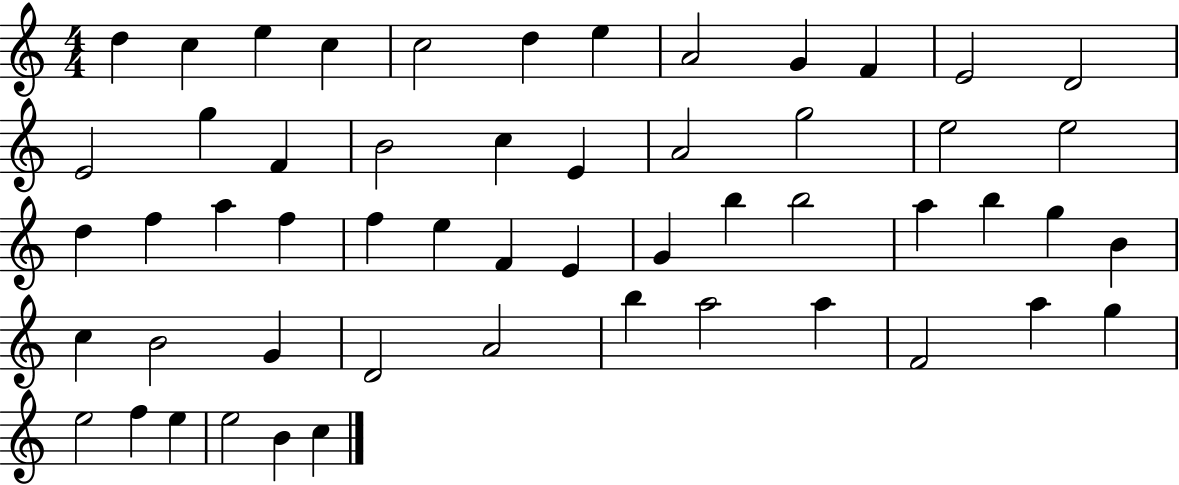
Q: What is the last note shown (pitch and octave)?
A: C5